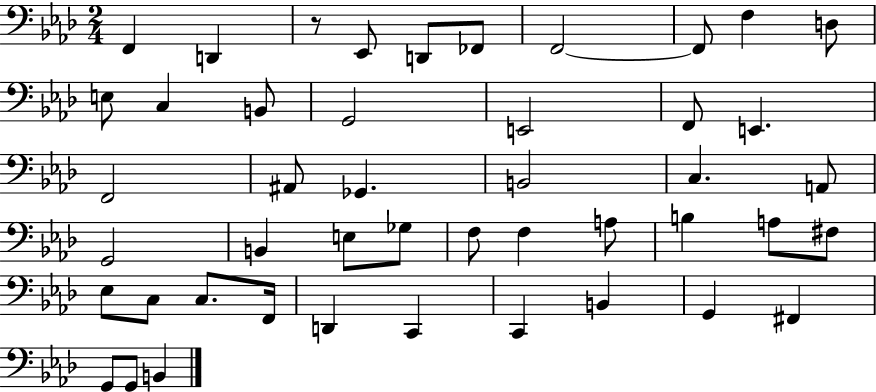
X:1
T:
M:2/4
L:1/8
K:Ab clef=bass
F,,2 =D,,2 | z E,, =D,, _F,, | F,,4- | F,, F,2 =D, |
=E, C,2 =B,, | G,,4 | =E,,4 | F,, =E,,3 |
F,,4 | ^A,, _G,,3 | =B,,4 | C,3 =A,, |
G,,4 | =B,,2 =E, _G, | F, F,2 =A, | =B,2 =A, ^F, |
E, C, C,3/2 F,,/2 | =D,,2 C,,2 | C,,2 =B,,2 | G,,2 ^F,,2 |
G,, G,, =B,,2 |]